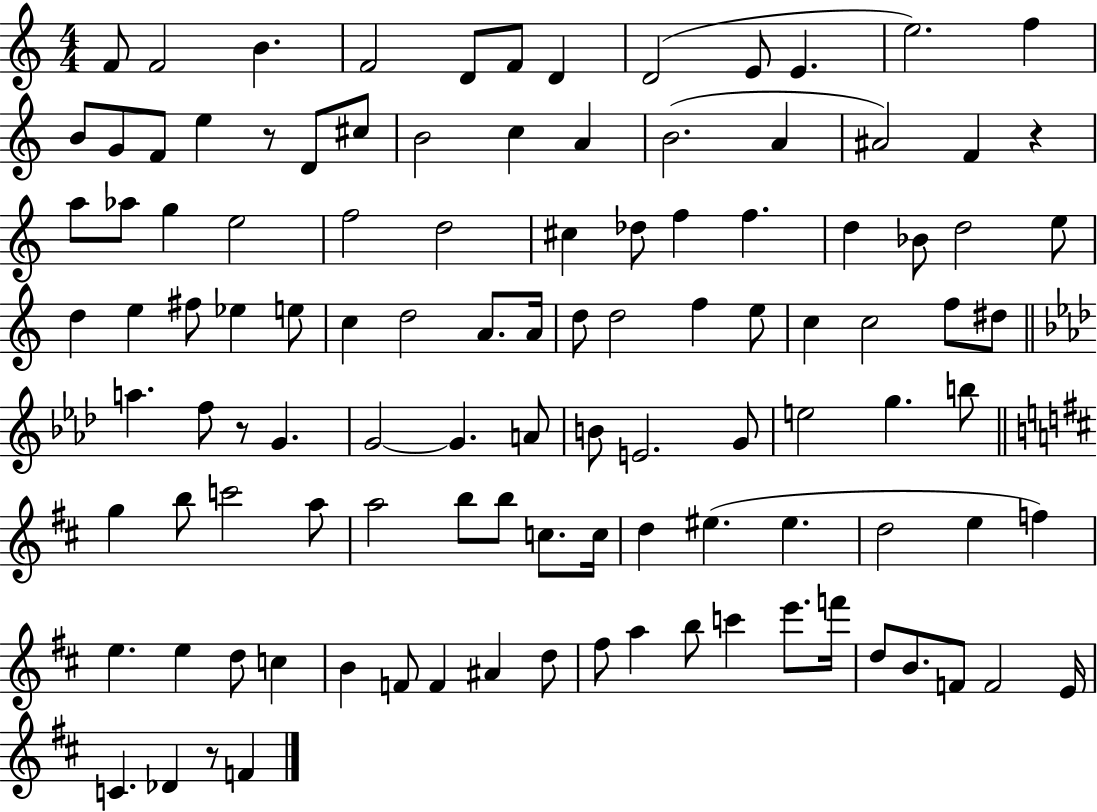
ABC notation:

X:1
T:
M:4/4
L:1/8
K:C
F F4 B3 | F4 D F D2 | (D4 E E3 | e6) f2 |
B G F e2 z D ^c | B4 c2 A2 | (B6 A2 | ^A4) F2 z2 |
a _a g2 e4 | f4 d4 | ^c2 _d f2 f3 | d2 _B d4 e |
d2 e2 ^f _e2 =e | c2 d4 A3/2 A/2 | d d4 f2 e | c2 c4 f ^d ||
K:Ab
=a3 f z G3 | G4- G3 =A | =B =E6 G | =e4 g3 =b ||
K:D
g2 b =c'4 a | a4 b b =c3/2 =c/2 | d2 (^e3 ^e3 | d4 e2 =f2) |
e3 e2 d =c2 | B2 =F =F2 ^A2 d | f a2 b =c'2 e'3/2 =f'/2 | d B3/2 =F =F4 E/2 |
=C3 _D2 z =F2 |]